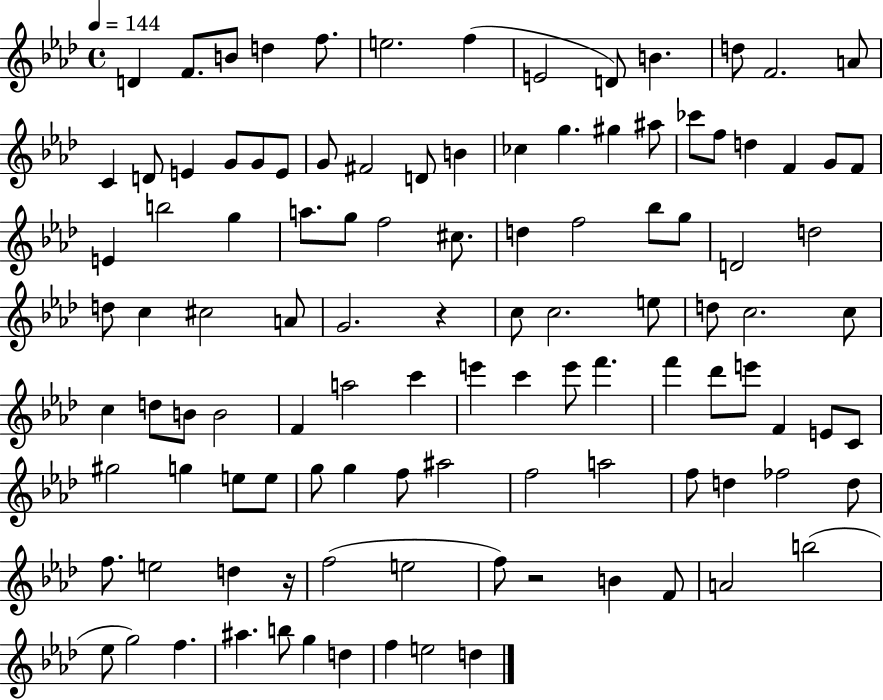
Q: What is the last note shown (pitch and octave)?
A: D5